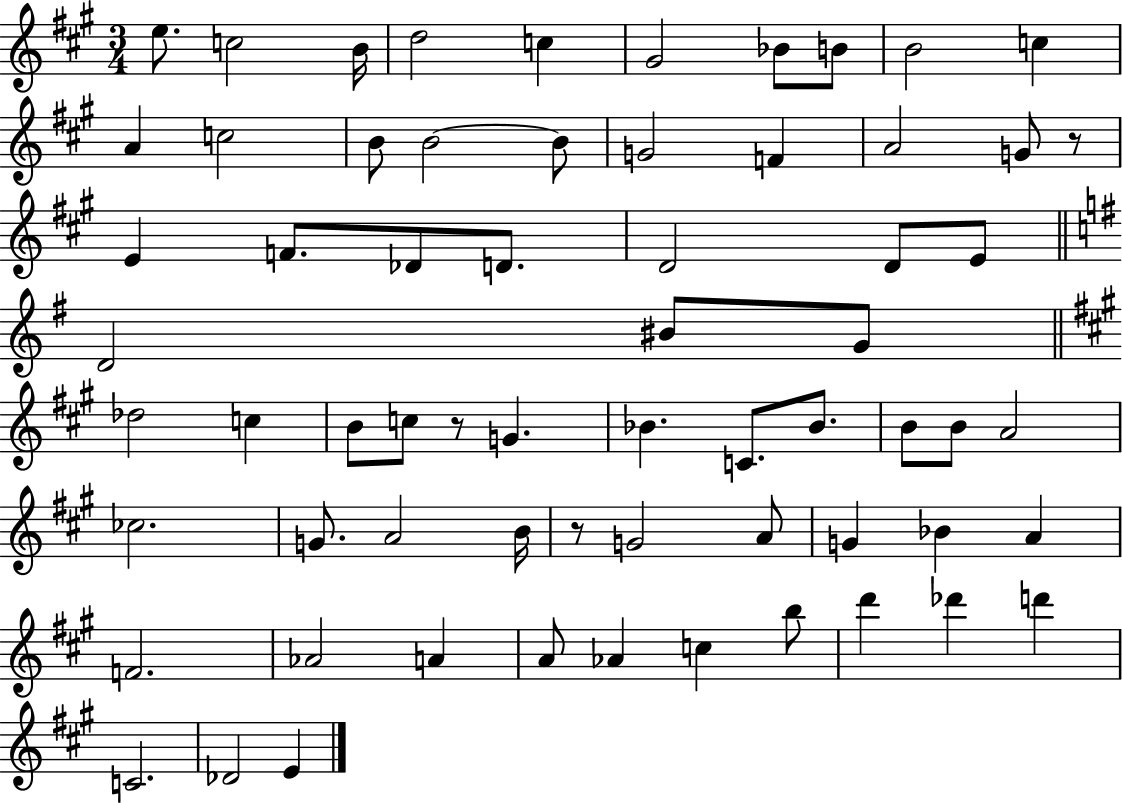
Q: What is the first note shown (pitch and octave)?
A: E5